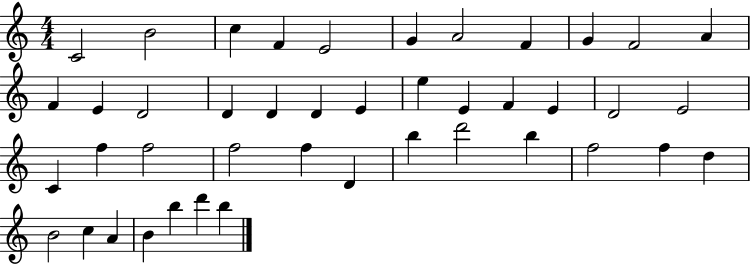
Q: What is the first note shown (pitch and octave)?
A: C4